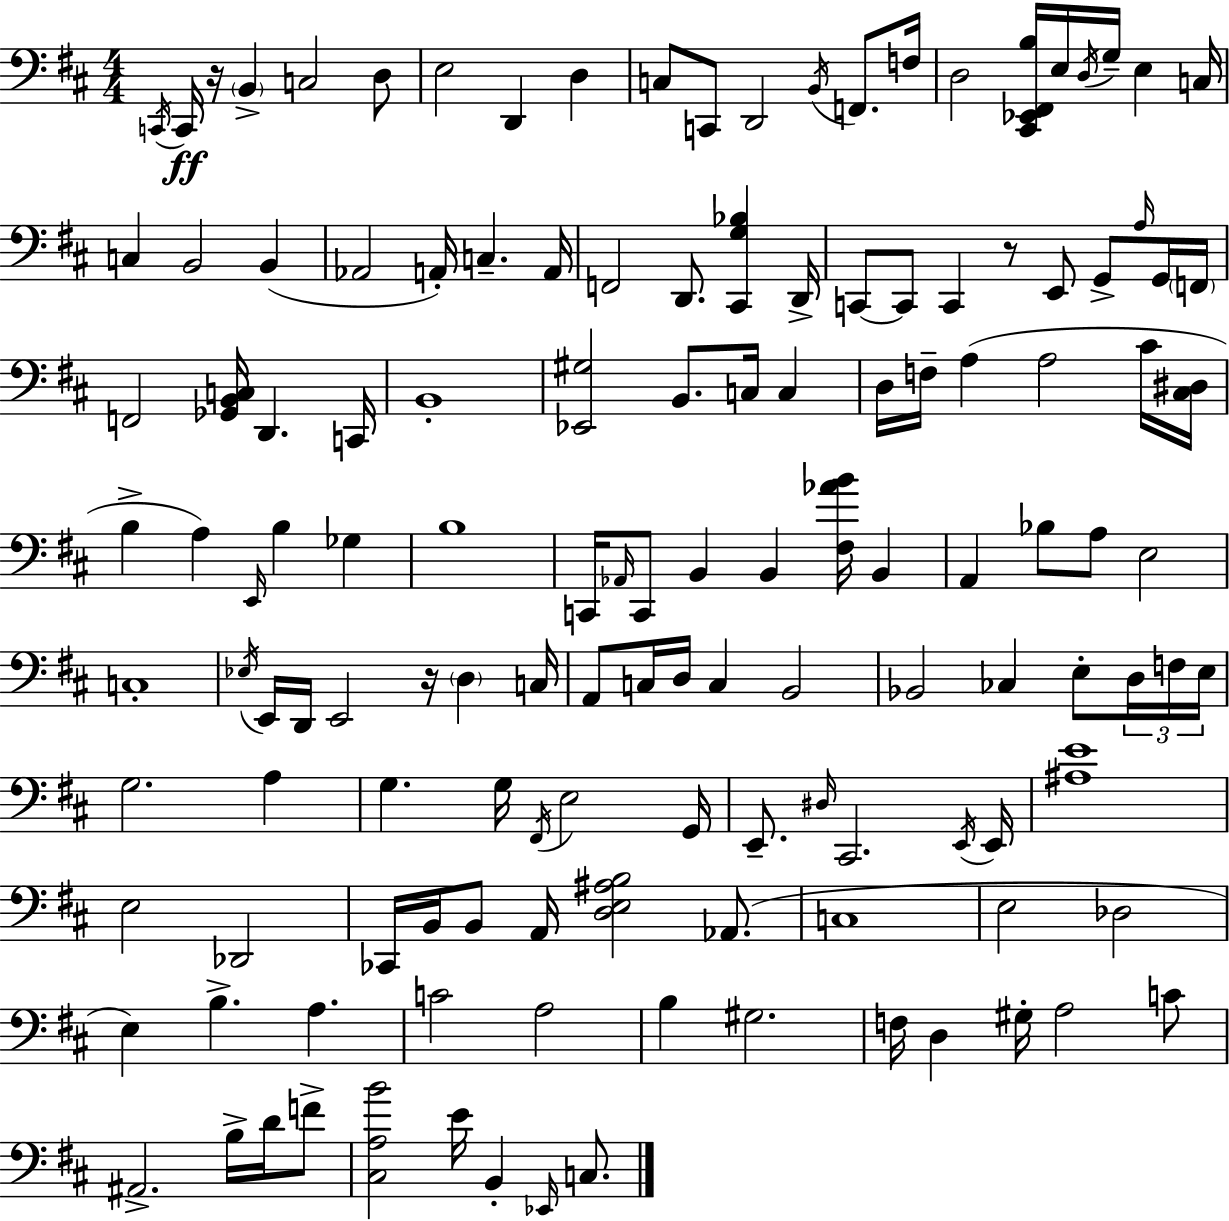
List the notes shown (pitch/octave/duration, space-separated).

{C2/s} C2/s R/s B2/q C3/h D3/e E3/h D2/q D3/q C3/e C2/e D2/h {B2/s} F2/e. F3/s D3/h [C#2,Eb2,F#2,B3]/s E3/s {D3/s} G3/s E3/q C3/s C3/q B2/h B2/q Ab2/h A2/s C3/q. A2/s F2/h D2/e. [C#2,G3,Bb3]/q D2/s C2/e C2/e C2/q R/e E2/e G2/e {A3/s} G2/s F2/s F2/h [Gb2,B2,C3]/s D2/q. C2/s B2/w [Eb2,G#3]/h B2/e. C3/s C3/q D3/s F3/s A3/q A3/h C#4/s [C#3,D#3]/s B3/q A3/q {E2/s} B3/q Gb3/q B3/w C2/s {Ab2/s} C2/e B2/q B2/q [F#3,Ab4,B4]/s B2/q A2/q Bb3/e A3/e E3/h C3/w {Eb3/s} E2/s D2/s E2/h R/s D3/q C3/s A2/e C3/s D3/s C3/q B2/h Bb2/h Cb3/q E3/e 3(D3/s F3/s E3/s) G3/h. A3/q G3/q. G3/s {F#2/s} E3/h G2/s E2/e. {D#3/s} C#2/h. {E2/s} E2/s [A#3,E4]/w E3/h Db2/h Cb2/s B2/s B2/e A2/s [D3,E3,A#3,B3]/h Ab2/e. C3/w E3/h Db3/h E3/q B3/q. A3/q. C4/h A3/h B3/q G#3/h. F3/s D3/q G#3/s A3/h C4/e A#2/h. B3/s D4/s F4/e [C#3,A3,B4]/h E4/s B2/q {Eb2/s} C3/e.